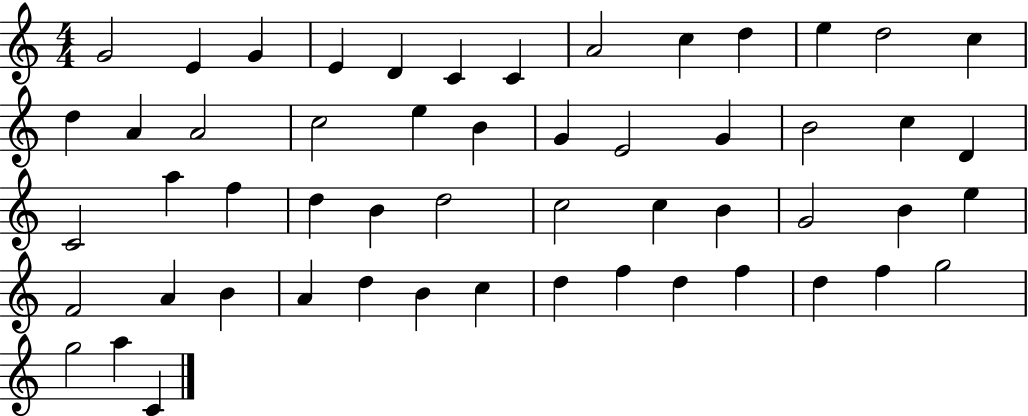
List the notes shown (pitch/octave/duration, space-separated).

G4/h E4/q G4/q E4/q D4/q C4/q C4/q A4/h C5/q D5/q E5/q D5/h C5/q D5/q A4/q A4/h C5/h E5/q B4/q G4/q E4/h G4/q B4/h C5/q D4/q C4/h A5/q F5/q D5/q B4/q D5/h C5/h C5/q B4/q G4/h B4/q E5/q F4/h A4/q B4/q A4/q D5/q B4/q C5/q D5/q F5/q D5/q F5/q D5/q F5/q G5/h G5/h A5/q C4/q